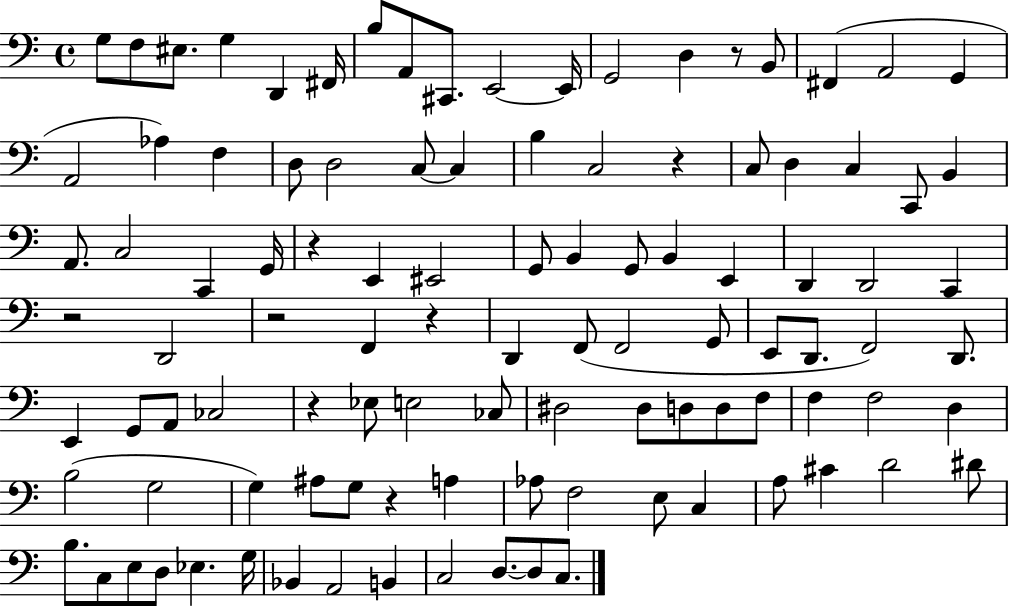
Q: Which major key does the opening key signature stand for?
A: C major